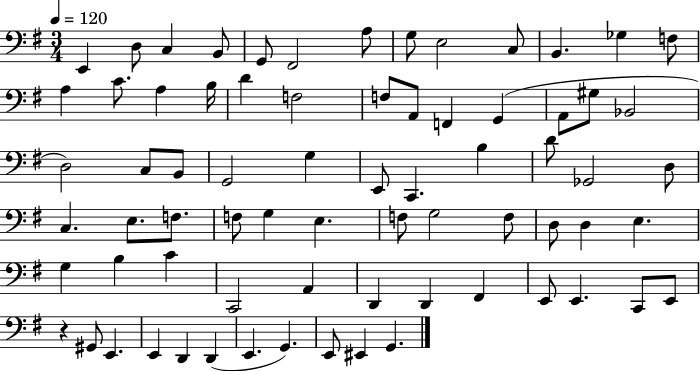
{
  \clef bass
  \numericTimeSignature
  \time 3/4
  \key g \major
  \tempo 4 = 120
  e,4 d8 c4 b,8 | g,8 fis,2 a8 | g8 e2 c8 | b,4. ges4 f8 | \break a4 c'8. a4 b16 | d'4 f2 | f8 a,8 f,4 g,4( | a,8 gis8 bes,2 | \break d2) c8 b,8 | g,2 g4 | e,8 c,4. b4 | d'8 ges,2 d8 | \break c4. e8. f8. | f8 g4 e4. | f8 g2 f8 | d8 d4 e4. | \break g4 b4 c'4 | c,2 a,4 | d,4 d,4 fis,4 | e,8 e,4. c,8 e,8 | \break r4 gis,8 e,4. | e,4 d,4 d,4( | e,4. g,4.) | e,8 eis,4 g,4. | \break \bar "|."
}